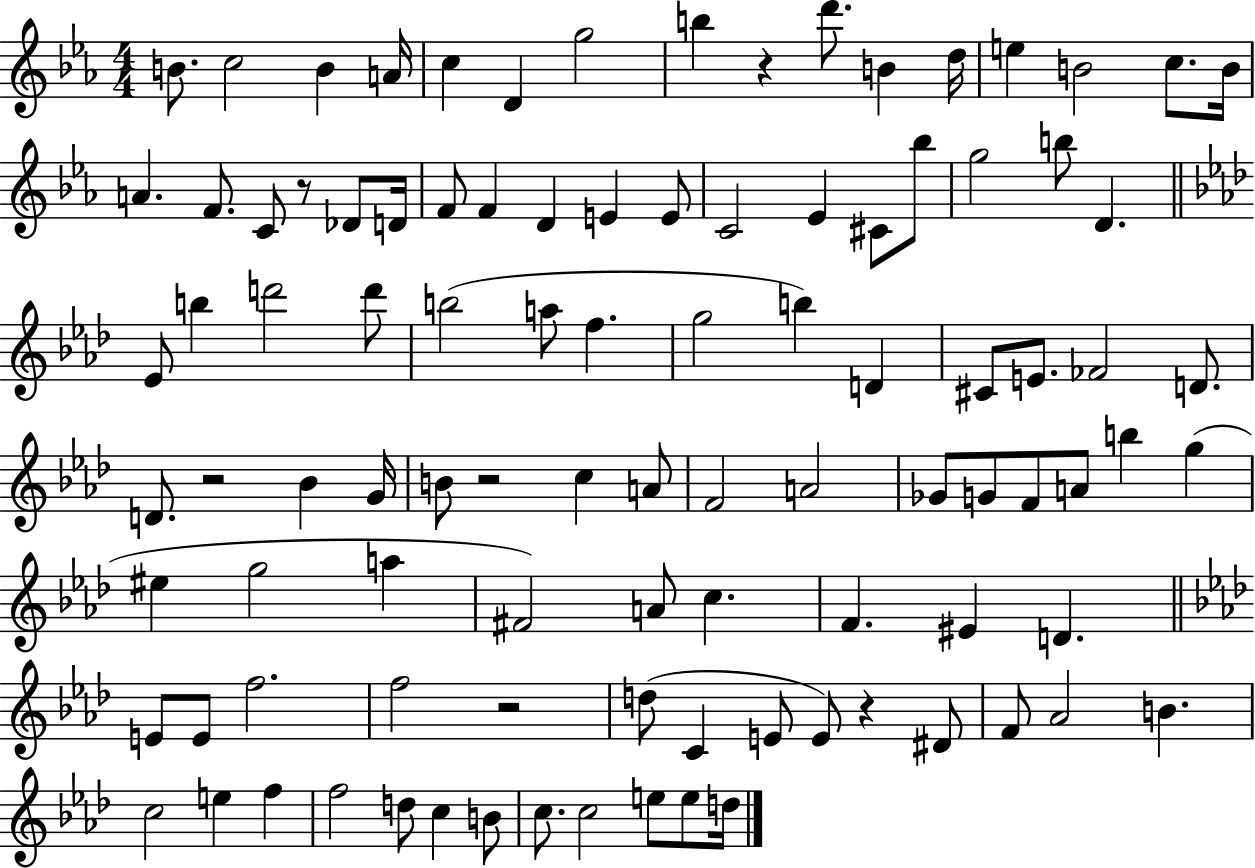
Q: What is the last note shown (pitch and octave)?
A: D5